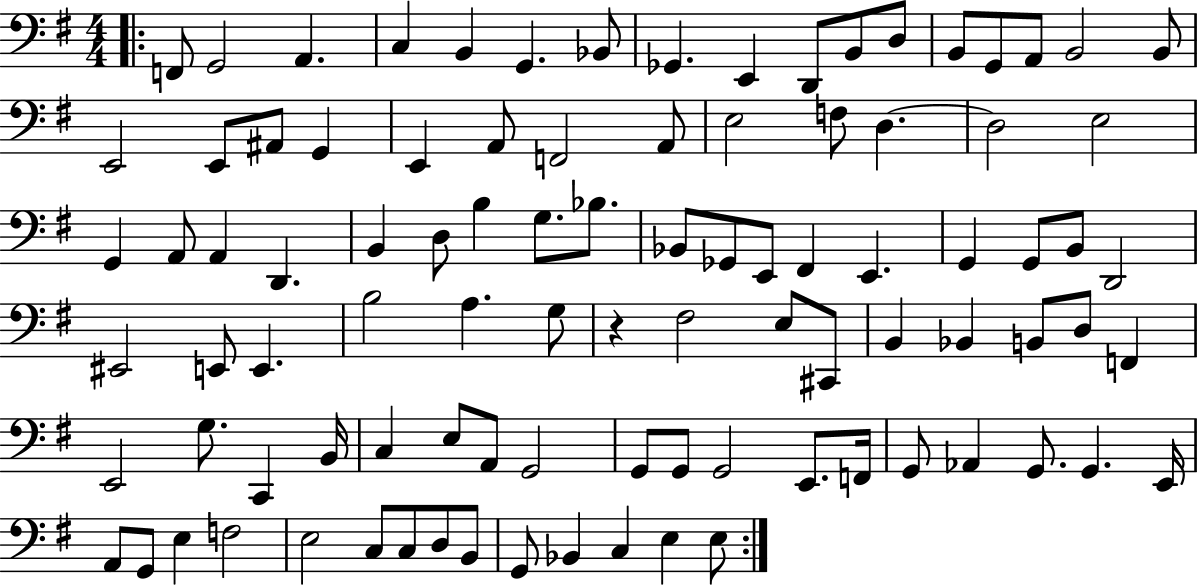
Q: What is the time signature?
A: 4/4